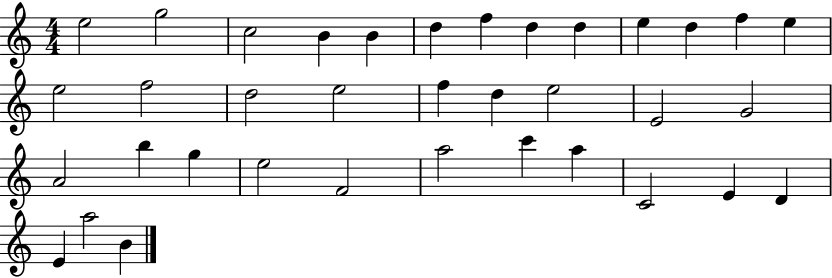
{
  \clef treble
  \numericTimeSignature
  \time 4/4
  \key c \major
  e''2 g''2 | c''2 b'4 b'4 | d''4 f''4 d''4 d''4 | e''4 d''4 f''4 e''4 | \break e''2 f''2 | d''2 e''2 | f''4 d''4 e''2 | e'2 g'2 | \break a'2 b''4 g''4 | e''2 f'2 | a''2 c'''4 a''4 | c'2 e'4 d'4 | \break e'4 a''2 b'4 | \bar "|."
}